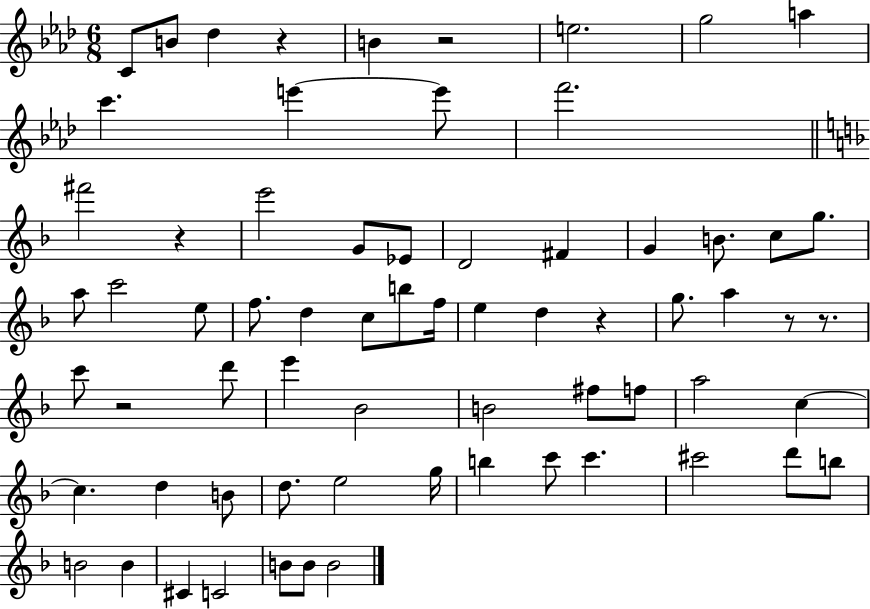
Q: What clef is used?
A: treble